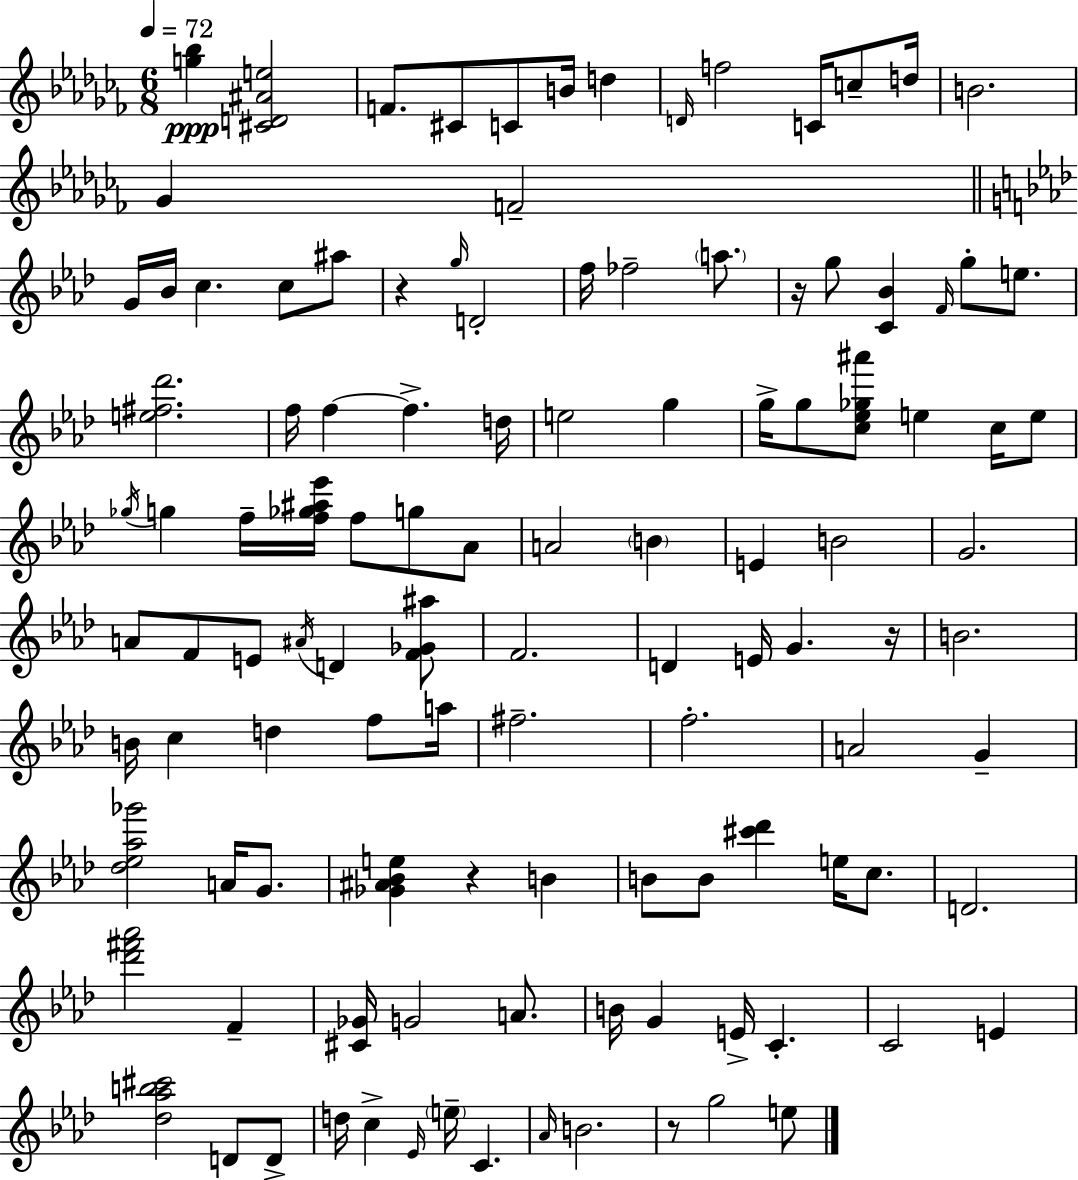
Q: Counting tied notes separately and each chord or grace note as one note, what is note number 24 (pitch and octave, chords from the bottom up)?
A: Fb5